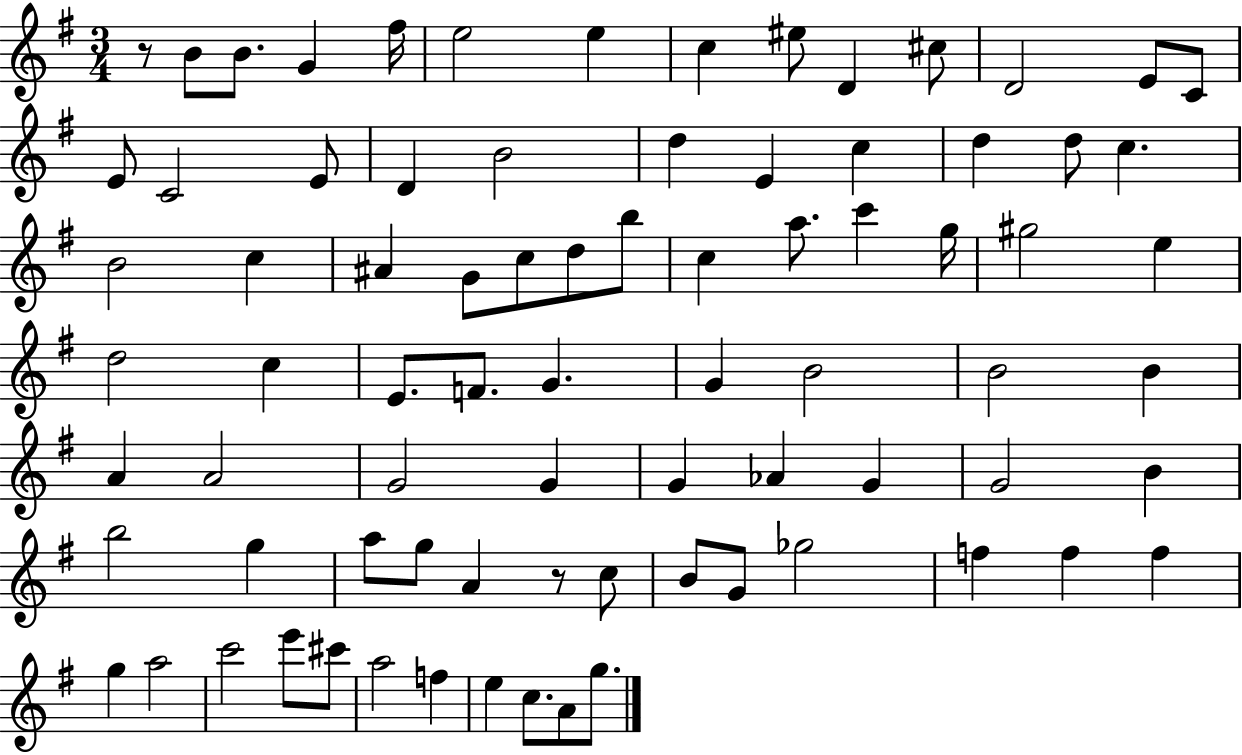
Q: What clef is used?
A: treble